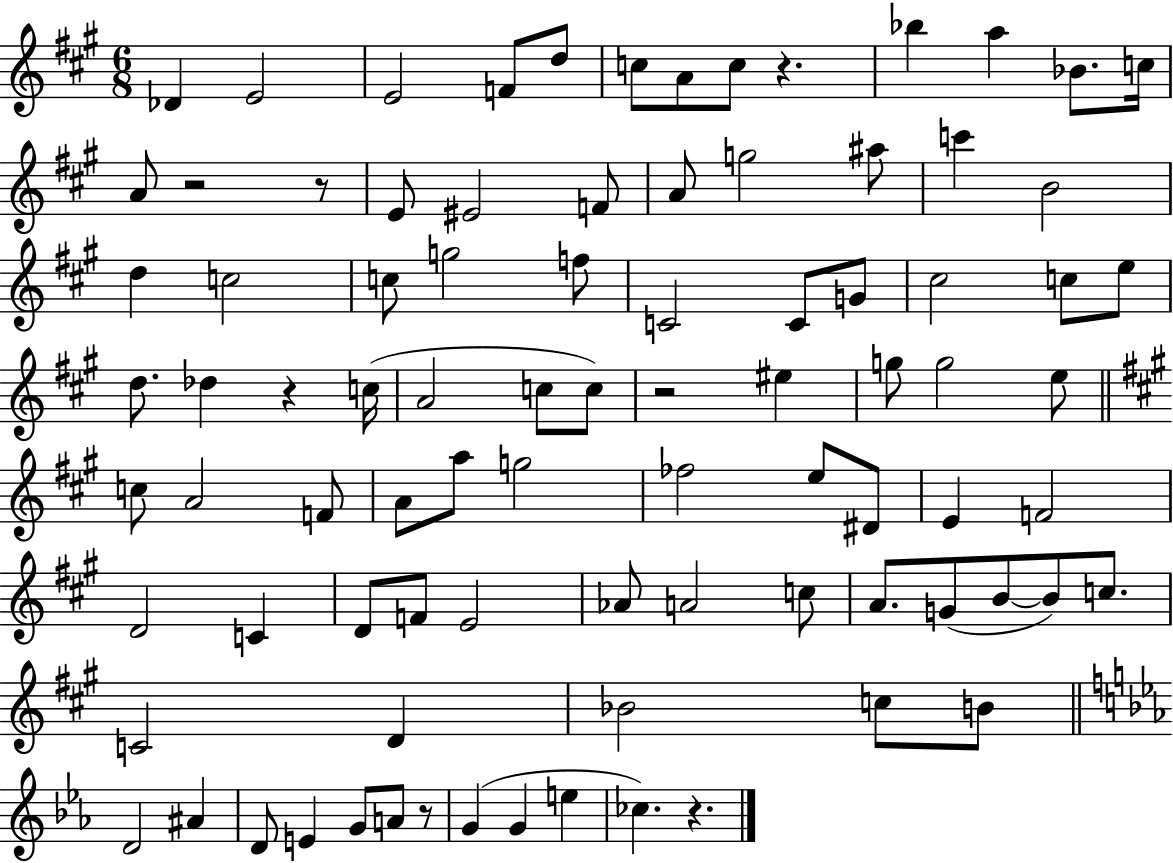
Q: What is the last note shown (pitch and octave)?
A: Cb5